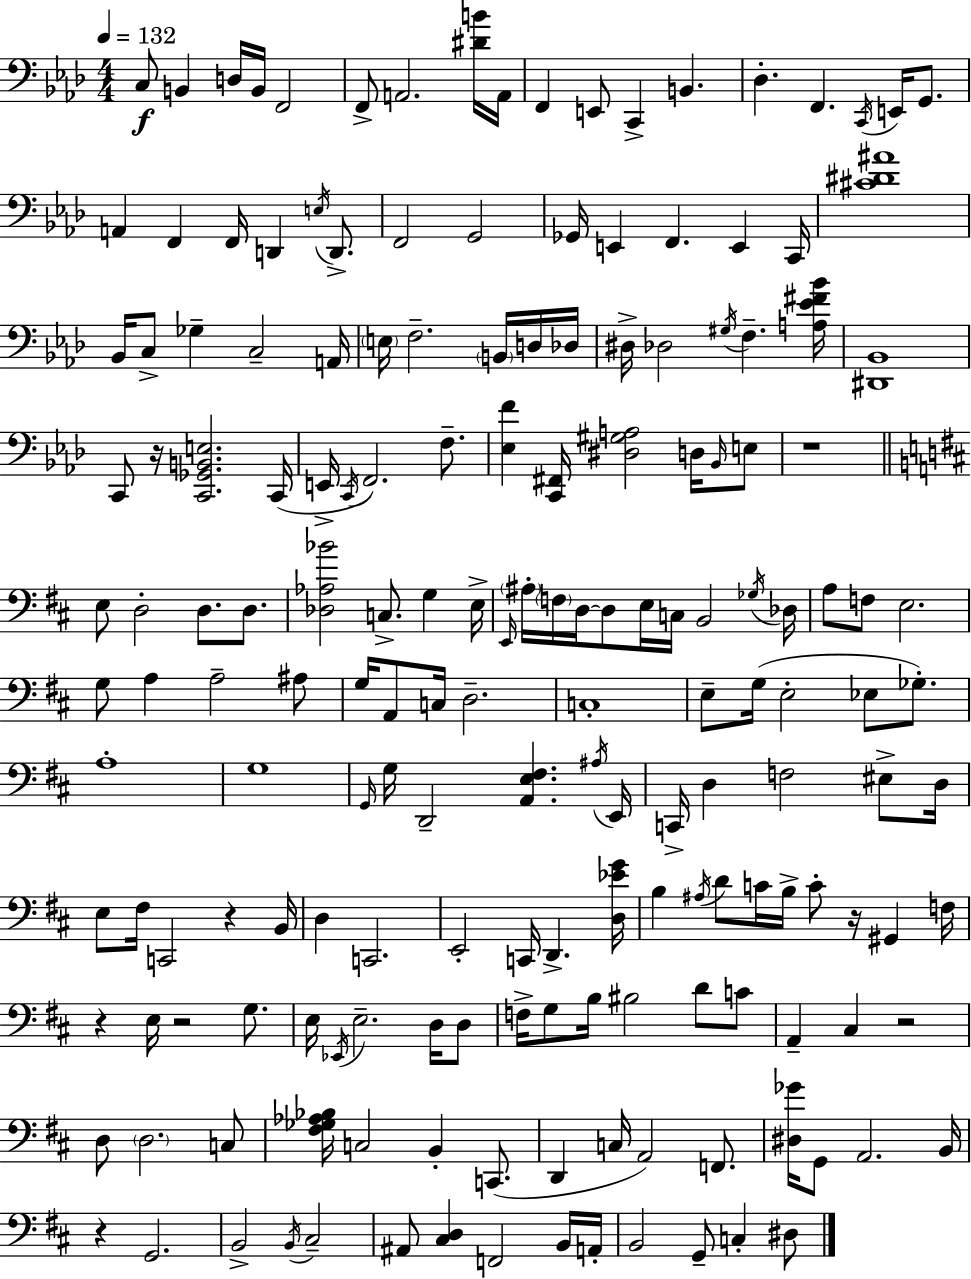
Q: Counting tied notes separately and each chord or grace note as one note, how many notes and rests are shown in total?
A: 178